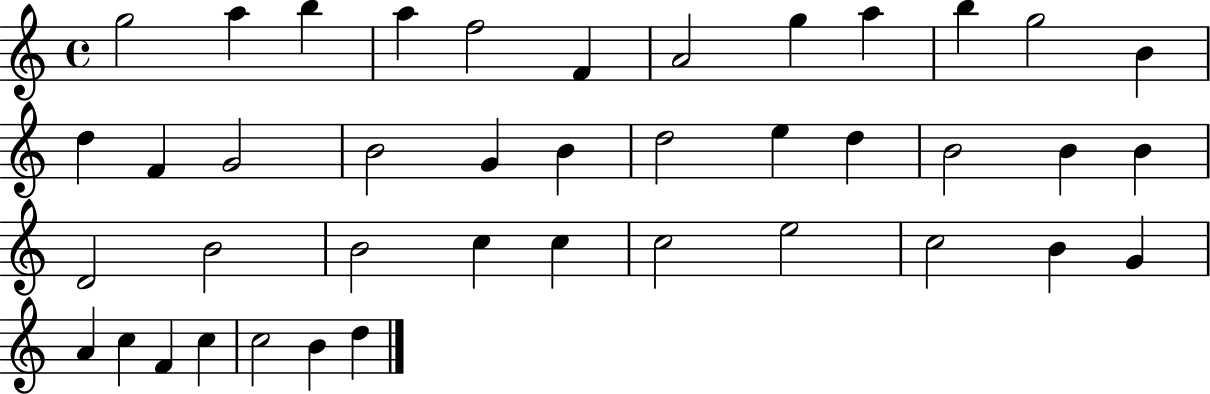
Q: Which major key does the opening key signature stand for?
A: C major